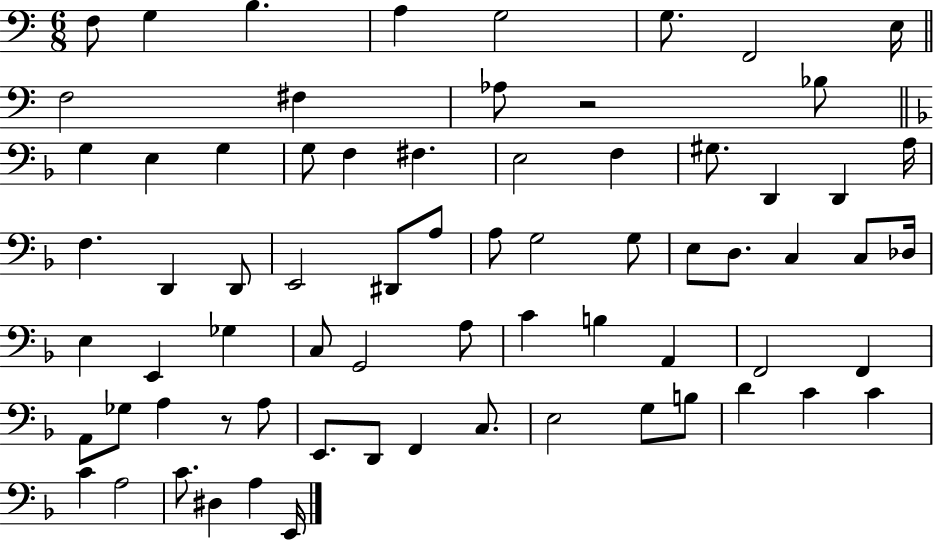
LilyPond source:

{
  \clef bass
  \numericTimeSignature
  \time 6/8
  \key c \major
  f8 g4 b4. | a4 g2 | g8. f,2 e16 | \bar "||" \break \key a \minor f2 fis4 | aes8 r2 bes8 | \bar "||" \break \key d \minor g4 e4 g4 | g8 f4 fis4. | e2 f4 | gis8. d,4 d,4 a16 | \break f4. d,4 d,8 | e,2 dis,8 a8 | a8 g2 g8 | e8 d8. c4 c8 des16 | \break e4 e,4 ges4 | c8 g,2 a8 | c'4 b4 a,4 | f,2 f,4 | \break a,8 ges8 a4 r8 a8 | e,8. d,8 f,4 c8. | e2 g8 b8 | d'4 c'4 c'4 | \break c'4 a2 | c'8. dis4 a4 e,16 | \bar "|."
}